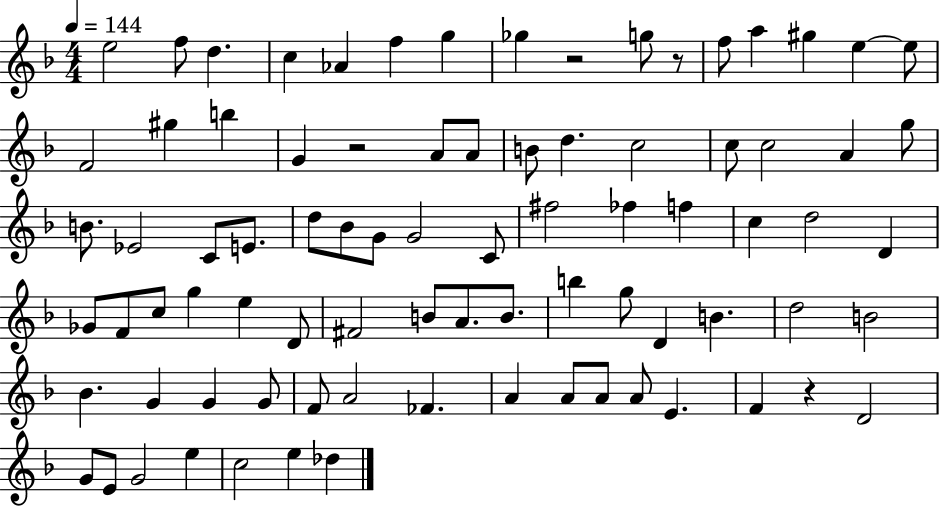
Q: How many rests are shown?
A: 4